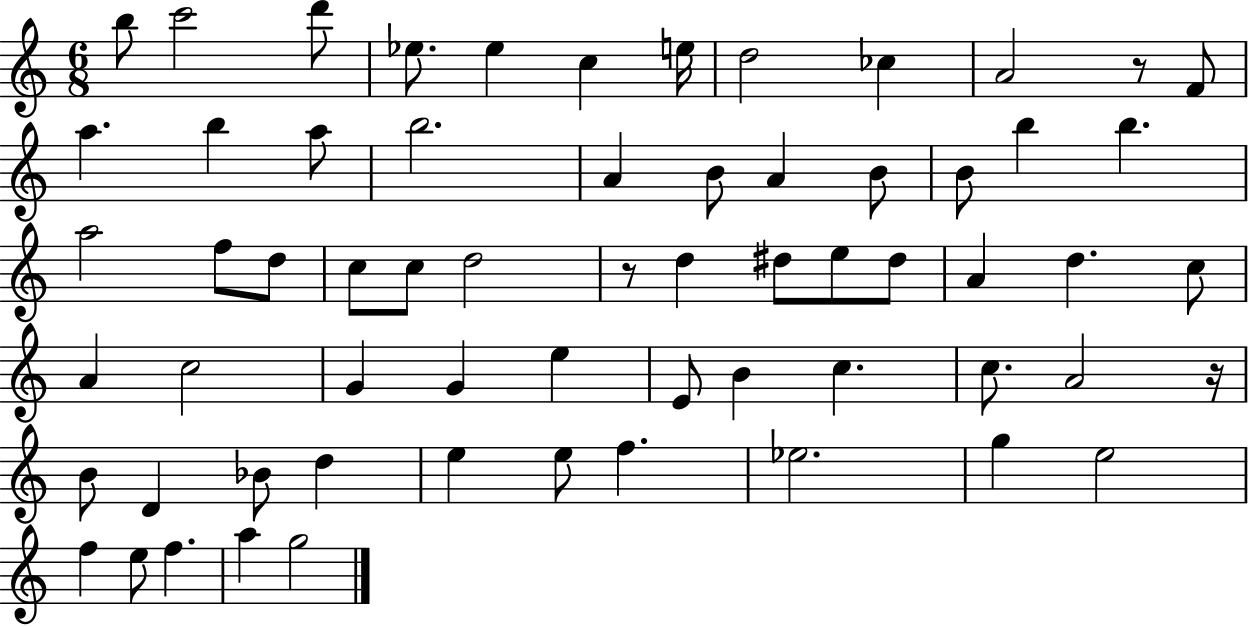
{
  \clef treble
  \numericTimeSignature
  \time 6/8
  \key c \major
  b''8 c'''2 d'''8 | ees''8. ees''4 c''4 e''16 | d''2 ces''4 | a'2 r8 f'8 | \break a''4. b''4 a''8 | b''2. | a'4 b'8 a'4 b'8 | b'8 b''4 b''4. | \break a''2 f''8 d''8 | c''8 c''8 d''2 | r8 d''4 dis''8 e''8 dis''8 | a'4 d''4. c''8 | \break a'4 c''2 | g'4 g'4 e''4 | e'8 b'4 c''4. | c''8. a'2 r16 | \break b'8 d'4 bes'8 d''4 | e''4 e''8 f''4. | ees''2. | g''4 e''2 | \break f''4 e''8 f''4. | a''4 g''2 | \bar "|."
}